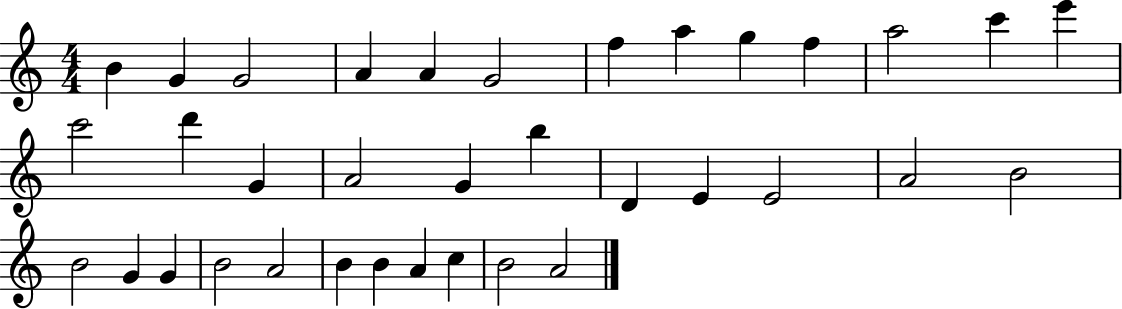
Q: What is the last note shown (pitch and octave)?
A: A4